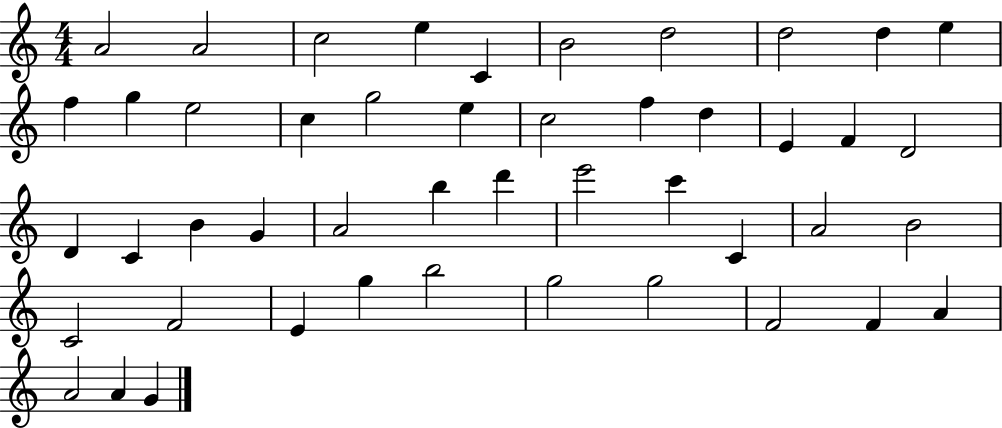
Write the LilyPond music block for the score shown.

{
  \clef treble
  \numericTimeSignature
  \time 4/4
  \key c \major
  a'2 a'2 | c''2 e''4 c'4 | b'2 d''2 | d''2 d''4 e''4 | \break f''4 g''4 e''2 | c''4 g''2 e''4 | c''2 f''4 d''4 | e'4 f'4 d'2 | \break d'4 c'4 b'4 g'4 | a'2 b''4 d'''4 | e'''2 c'''4 c'4 | a'2 b'2 | \break c'2 f'2 | e'4 g''4 b''2 | g''2 g''2 | f'2 f'4 a'4 | \break a'2 a'4 g'4 | \bar "|."
}